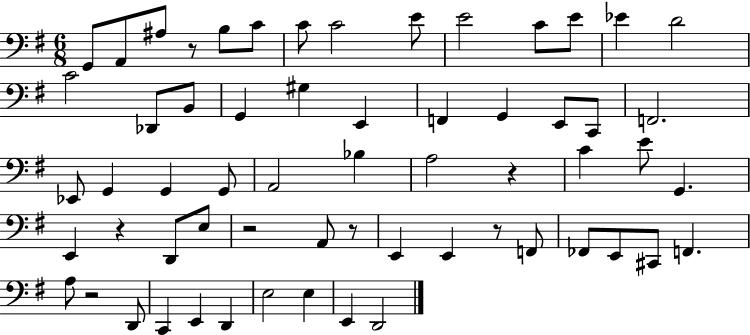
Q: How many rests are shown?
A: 7